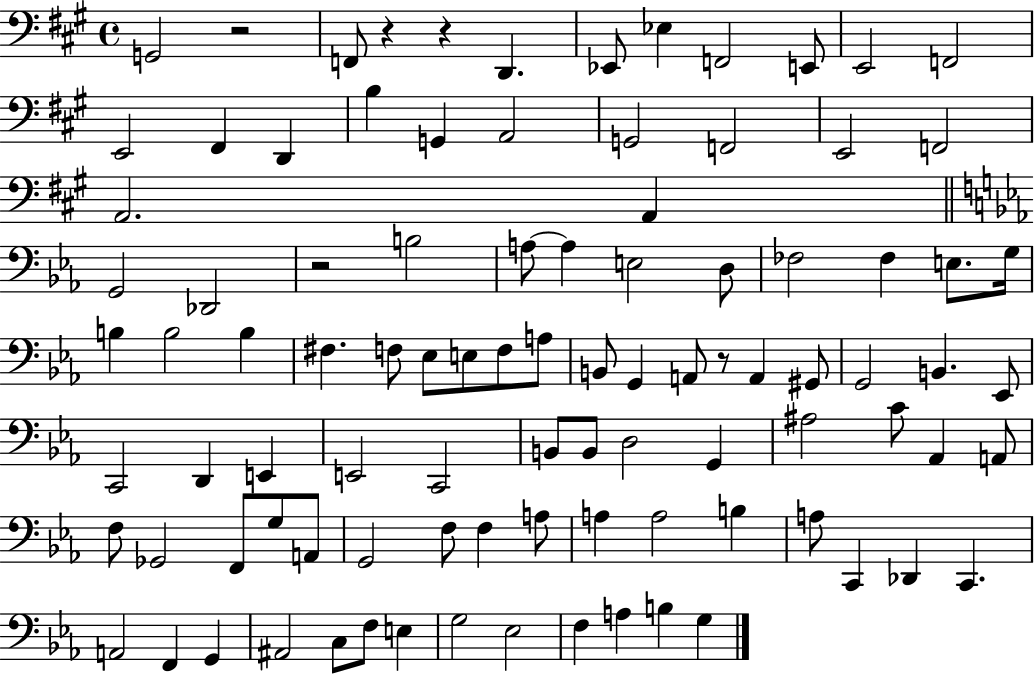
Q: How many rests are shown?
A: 5